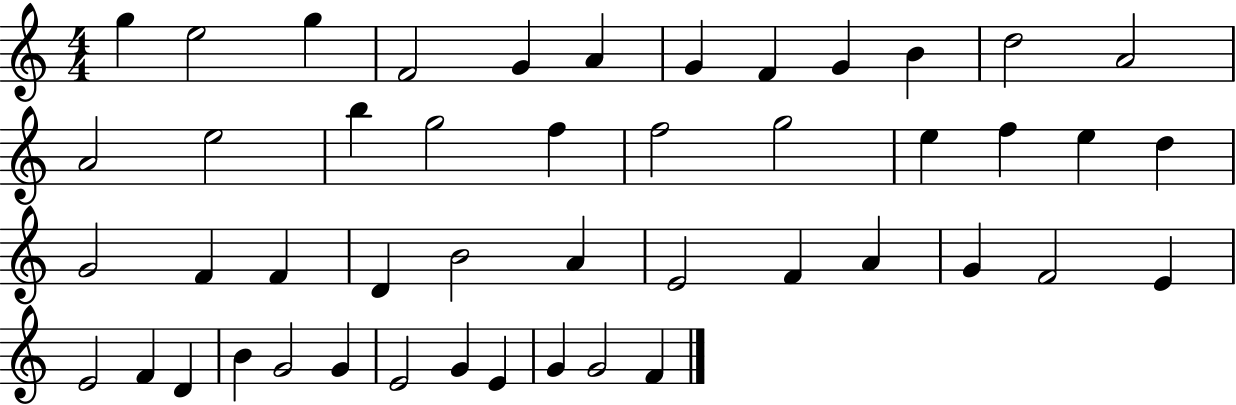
{
  \clef treble
  \numericTimeSignature
  \time 4/4
  \key c \major
  g''4 e''2 g''4 | f'2 g'4 a'4 | g'4 f'4 g'4 b'4 | d''2 a'2 | \break a'2 e''2 | b''4 g''2 f''4 | f''2 g''2 | e''4 f''4 e''4 d''4 | \break g'2 f'4 f'4 | d'4 b'2 a'4 | e'2 f'4 a'4 | g'4 f'2 e'4 | \break e'2 f'4 d'4 | b'4 g'2 g'4 | e'2 g'4 e'4 | g'4 g'2 f'4 | \break \bar "|."
}